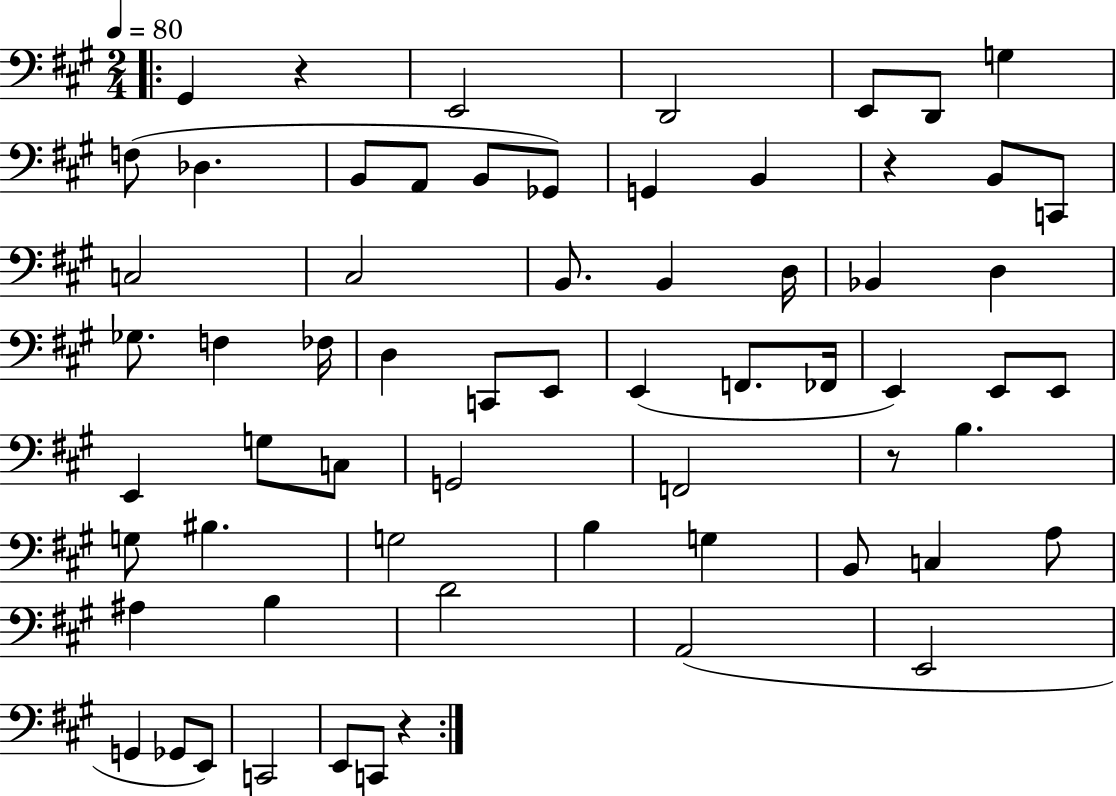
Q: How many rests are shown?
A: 4